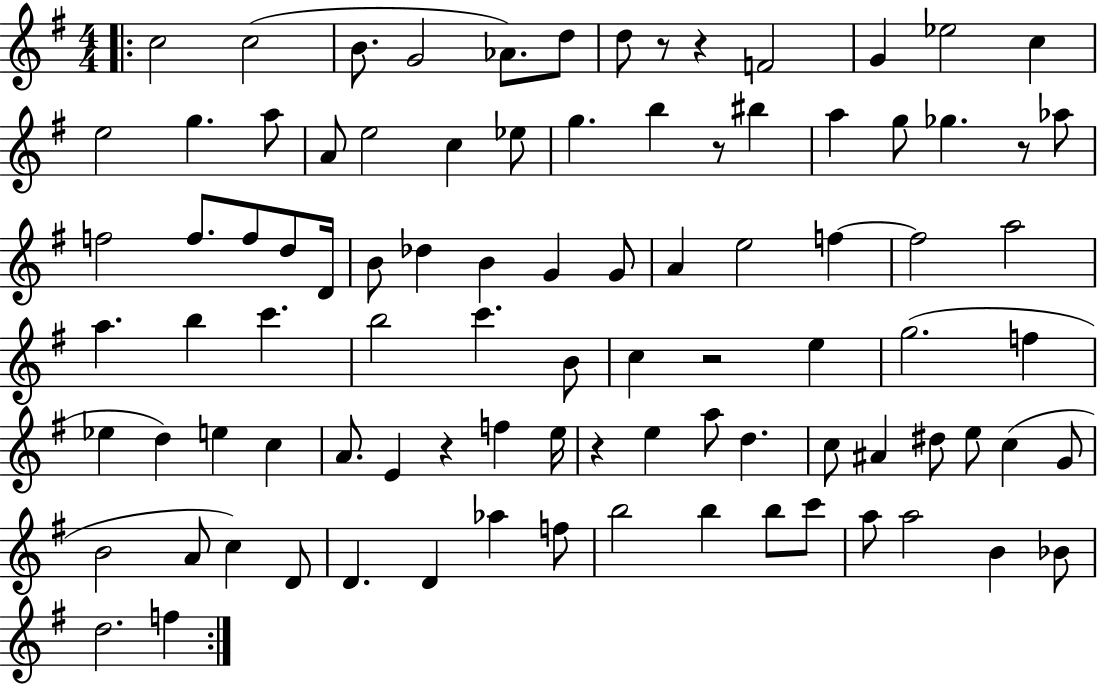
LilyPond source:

{
  \clef treble
  \numericTimeSignature
  \time 4/4
  \key g \major
  \repeat volta 2 { \bar ".|:" c''2 c''2( | b'8. g'2 aes'8.) d''8 | d''8 r8 r4 f'2 | g'4 ees''2 c''4 | \break e''2 g''4. a''8 | a'8 e''2 c''4 ees''8 | g''4. b''4 r8 bis''4 | a''4 g''8 ges''4. r8 aes''8 | \break f''2 f''8. f''8 d''8 d'16 | b'8 des''4 b'4 g'4 g'8 | a'4 e''2 f''4~ | f''2 a''2 | \break a''4. b''4 c'''4. | b''2 c'''4. b'8 | c''4 r2 e''4 | g''2.( f''4 | \break ees''4 d''4) e''4 c''4 | a'8. e'4 r4 f''4 e''16 | r4 e''4 a''8 d''4. | c''8 ais'4 dis''8 e''8 c''4( g'8 | \break b'2 a'8 c''4) d'8 | d'4. d'4 aes''4 f''8 | b''2 b''4 b''8 c'''8 | a''8 a''2 b'4 bes'8 | \break d''2. f''4 | }
}